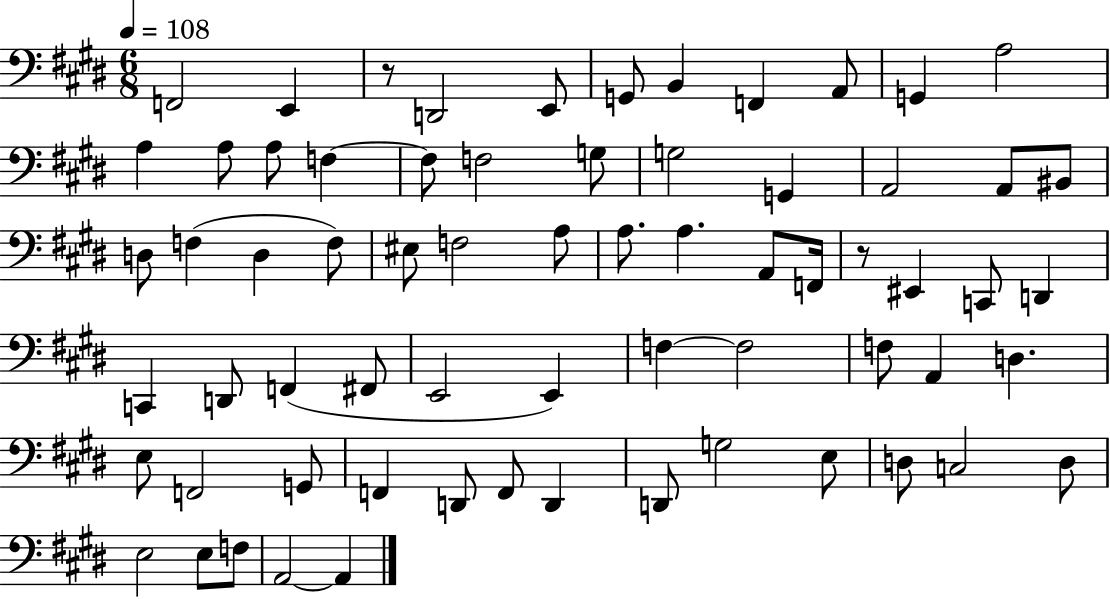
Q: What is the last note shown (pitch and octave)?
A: A2